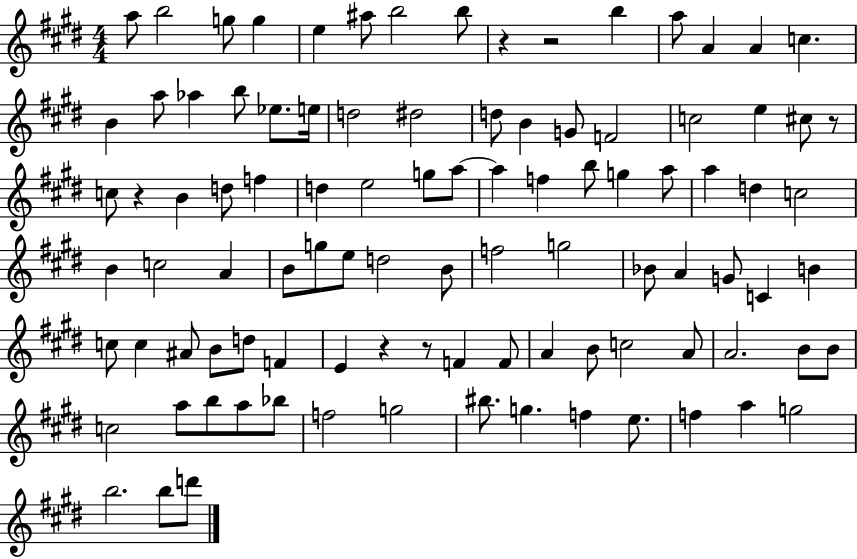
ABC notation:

X:1
T:
M:4/4
L:1/8
K:E
a b4 =g =g2 | e2 ^a b4 b | z2 z4 b2 | a A2 A2 =c3 |
B2 a _a2 b _e3/2 =e/2 | =d4 ^d4 | =d B2 =G =F4 | =c4 e2 ^c z |
=c z2 B2 =d =f2 | =d2 e4 =g a- | a2 =f2 b =g2 a | a2 =d2 =c4 |
B2 =c4 A2 | B =g e =d4 B | =f4 =g4 | _B A2 =G =C2 =B2 |
=c =c2 ^A B =d =F2 | E2 z2 z =F2 =F | A2 B =c4 A | A6 B B |
=c4 a b a _b | =f4 =g4 | ^b3/2 =g3 =f2 e3/2 | =f2 a2 =g4 |
b6 b =d' |]